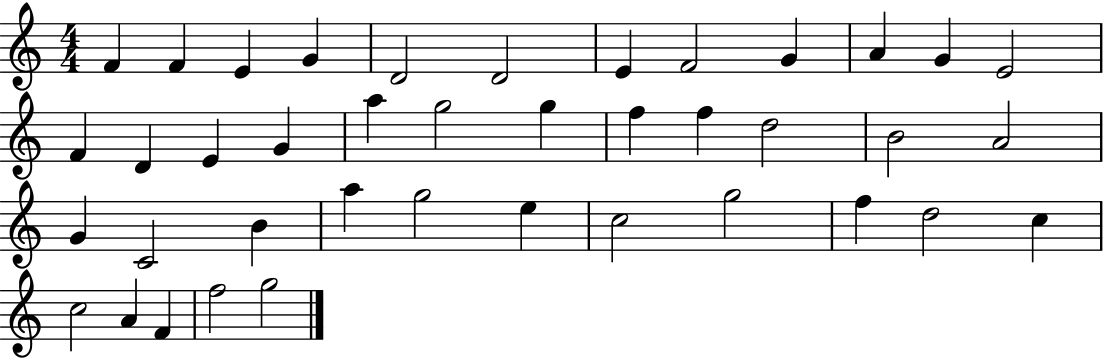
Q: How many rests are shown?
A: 0